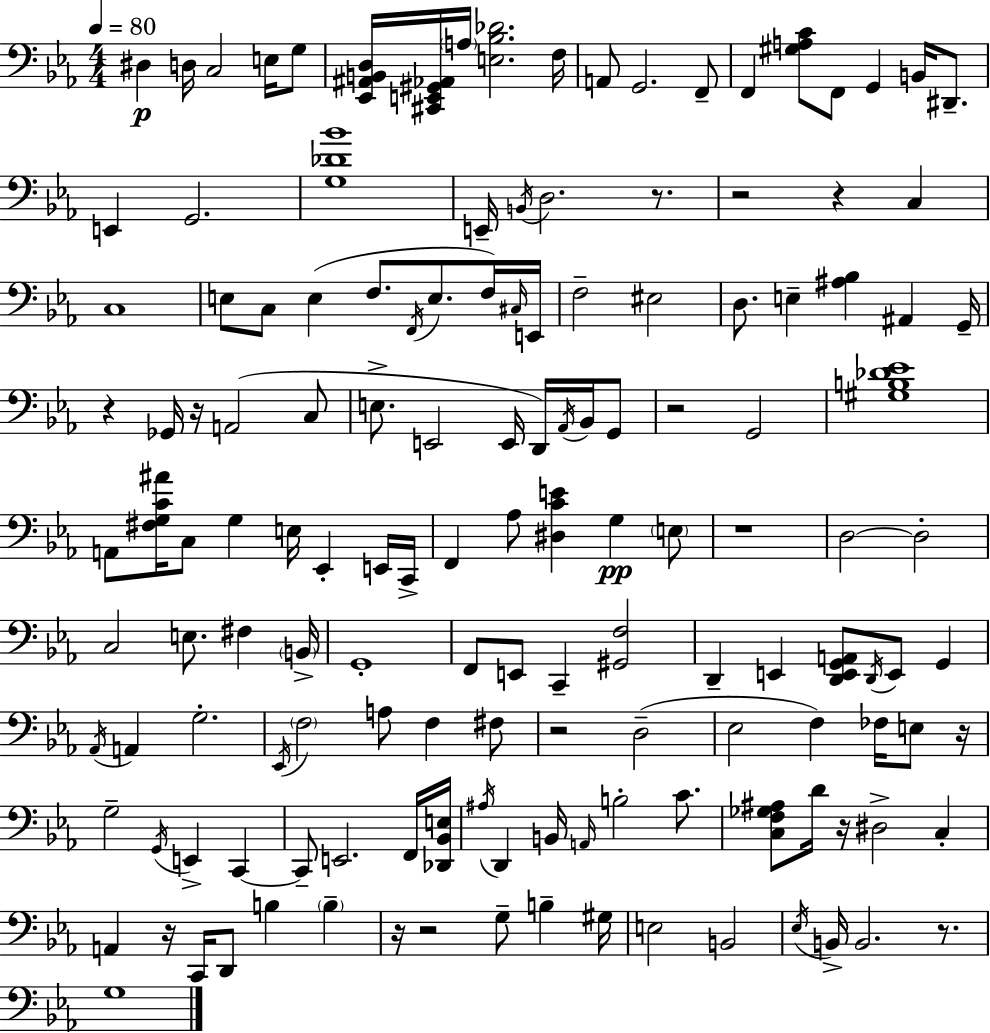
X:1
T:
M:4/4
L:1/8
Q:1/4=80
K:Eb clef=bass
!p!^D,2 =D,/2 C,4 =E,/2 G, | [E,,^A,,=B,,D,]/2 [^C,,=E,,^G,,_A,,]/2 =A,/2 [=E,_B,_D]6 F,/2 | =A,, G,,6 !tenuto!F,, | F,,2 [^G,=A,C] F,, =G,,2 =B,,/2 !tenuto!^D,,3/2 |
=E,,2 G,,6 | [G,_DB]8 | !tenuto!=E,,/2 {/=B,,/2} D,6 z3/2 | z4 z2 C,2 |
C,8 | =E, C, (=E,2 F,3/2 {/F,,/2} =E,3/2 F,/2) {^C,/2} =E,,/2 | !tenuto!F,4 ^E,4 | D,3/2 !tenuto!=E,2 [^A,B,]2 ^A,,2 !tenuto!G,,/2 |
z2 _G,,/2 z/2 (=A,,4 C, | !accent!=E,3/2 =E,,4 =E,,/2 D,,/2) {/A,,/2} B,,/2 G,, | z4 G,,4 | [^G,=B,_DE]8 |
=A,, [^F,G,C^A]/2 C, G,2 =E,/2 ._E,,2 =E,,/2 !accent!C,,/2 | F,,2 A, [^D,C=E]2 !pp!G,2 =E, | z8 | D,4- .D,4 |
C,4 =E,3/2 ^F,2 !accent!=B,,/2 | .G,,8 | F,, =E,, !tenuto!C,,2 [^G,,F,]4 | !tenuto!D,,2 =E,,2 [D,,=E,,G,,=A,,] {/D,,/2} =E,, G,,2 |
{/A,,/2} =A,,2 .G,6 | {/E,,/2} F,4 =A, F,2 ^F, | z4 (!tenuto!D,4 | E,4 F,2) _F,/2 =E, z/2 |
!tenuto!G,4 {/G,,/2} !accent!=E,,2 C,,2- | !tenuto!C,, =E,,6 F,,/2 [_D,,B,,=E,]/2 | {/^A,/2} D,,2 =B,,/2 {=A,,/2} .=B,4 C3/2 | [C,F,_G,^A,] D/2 z/2 !accent!^D,4 .C,2 |
=A,,2 z/2 C,,/2 D,, =B,2 !tenuto!=B,2 | z/2 z4 !tenuto!G, !tenuto!=B,2 ^G,/2 | =E,4 =B,,4 | {/E,/2} !accent!=B,,/2 =B,,6 z3/2 |
G,8 |]